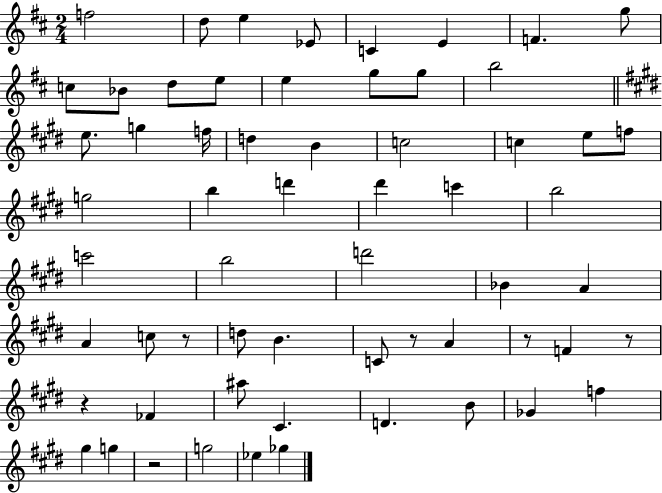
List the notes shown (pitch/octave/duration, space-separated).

F5/h D5/e E5/q Eb4/e C4/q E4/q F4/q. G5/e C5/e Bb4/e D5/e E5/e E5/q G5/e G5/e B5/h E5/e. G5/q F5/s D5/q B4/q C5/h C5/q E5/e F5/e G5/h B5/q D6/q D#6/q C6/q B5/h C6/h B5/h D6/h Bb4/q A4/q A4/q C5/e R/e D5/e B4/q. C4/e R/e A4/q R/e F4/q R/e R/q Fb4/q A#5/e C#4/q. D4/q. B4/e Gb4/q F5/q G#5/q G5/q R/h G5/h Eb5/q Gb5/q